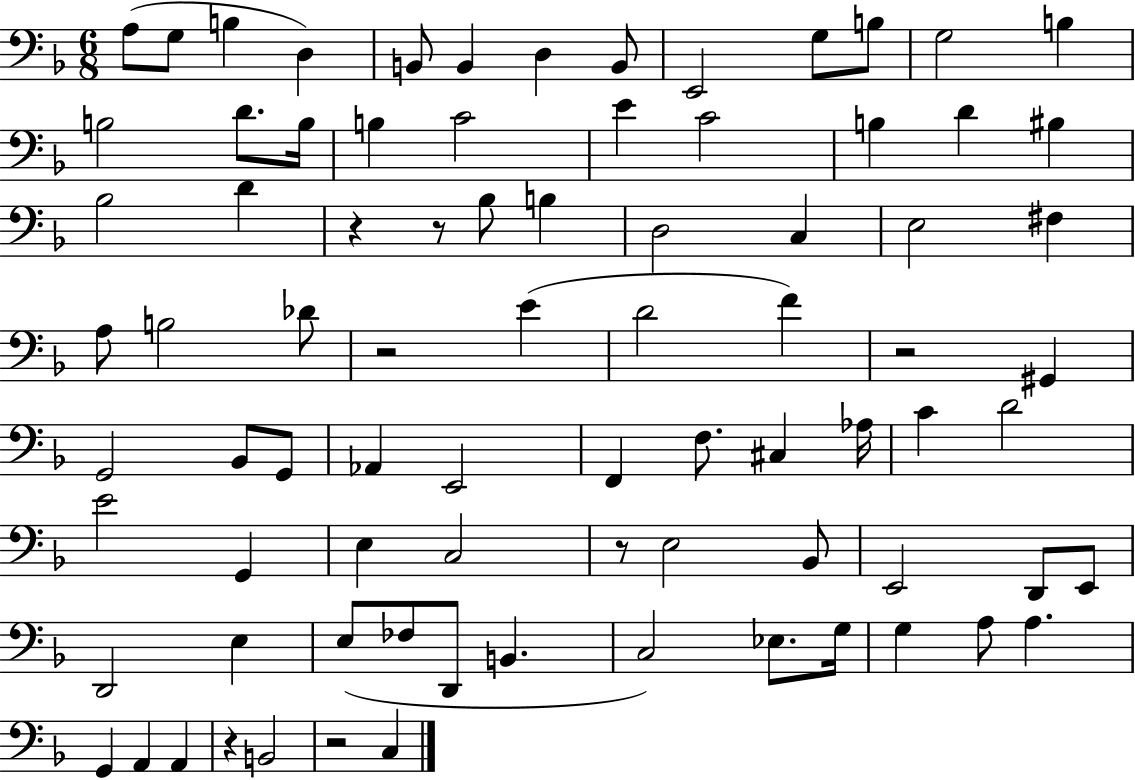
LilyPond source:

{
  \clef bass
  \numericTimeSignature
  \time 6/8
  \key f \major
  a8( g8 b4 d4) | b,8 b,4 d4 b,8 | e,2 g8 b8 | g2 b4 | \break b2 d'8. b16 | b4 c'2 | e'4 c'2 | b4 d'4 bis4 | \break bes2 d'4 | r4 r8 bes8 b4 | d2 c4 | e2 fis4 | \break a8 b2 des'8 | r2 e'4( | d'2 f'4) | r2 gis,4 | \break g,2 bes,8 g,8 | aes,4 e,2 | f,4 f8. cis4 aes16 | c'4 d'2 | \break e'2 g,4 | e4 c2 | r8 e2 bes,8 | e,2 d,8 e,8 | \break d,2 e4 | e8( fes8 d,8 b,4. | c2) ees8. g16 | g4 a8 a4. | \break g,4 a,4 a,4 | r4 b,2 | r2 c4 | \bar "|."
}